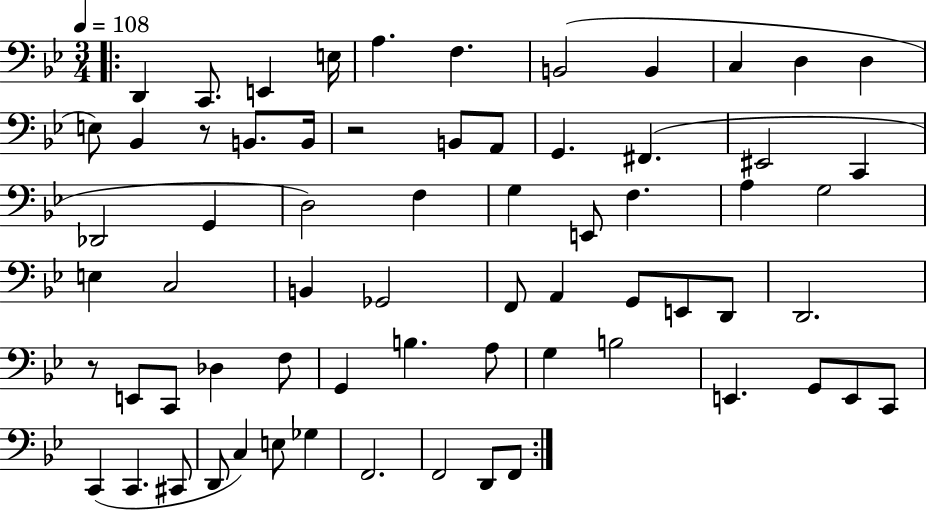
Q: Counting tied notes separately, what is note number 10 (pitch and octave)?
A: D3